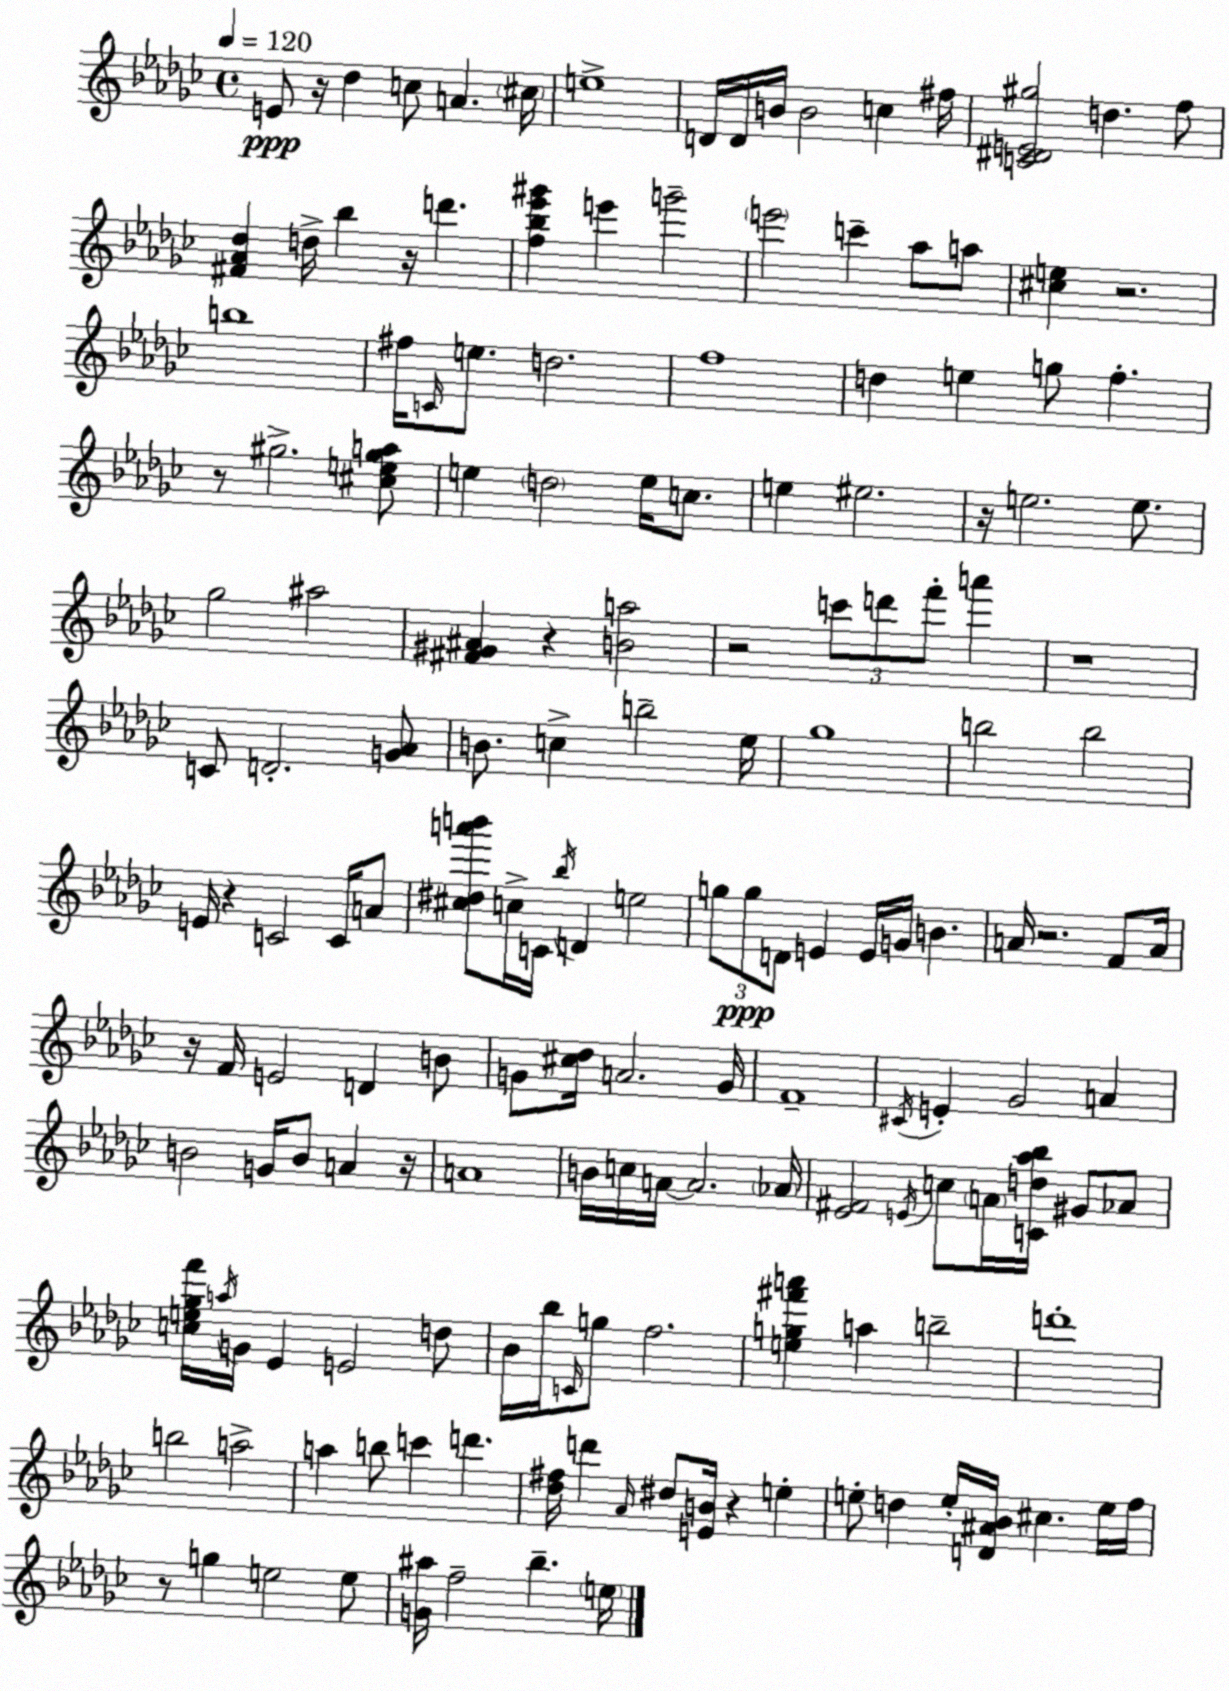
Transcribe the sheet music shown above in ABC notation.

X:1
T:
M:C
L:1/8
Q:1/4=120
K:Ebm
!ppp!=E z/2 d2 =c =A3 ^c/2 | !accent!=e8 | =D/2 =D/2 =B/2 =B4 =c2 ^f/2 | [=C^D=E^g]4 =d3 f |
[^FAd]2 !accent!=d/2 b2 z/2 =d'3 | [fbe'^g']2 =e'2 !tenuto!=g'4 | =e'4 !tenuto!=c'2 a =a | [^c=e]2 z6 |
=b8 | ^f/2 {=C/2} =e3/2 =d6 | f8 | =d2 =e2 =g .f3 |
z !accent!^g6 [^c=e^g=a] | =e2 =d4 =e/2 =c3/2 | =e2 ^e6 | z/2 =e6 =e3/2 |
g4 ^a4 | [^F^G^A]2 z2 [=B=a]4 | z4 (3=c' =d' .f' =a'2 | z8 |
=C .=D6 [=GA] | =B3/2 !accent!=c2 !tenuto!=b4 e/2 | g8 | =b4 =b4 |
=E/2 z2 =C4 =C/2 =A | [^c^d=a'=b'] !accent!=c/2 =C/2 {/_b/2} =D2 =e4 | (3=g !ppp!=g =D =E2 =E/2 =G/2 =B3 | =A/2 z6 F =A/2 |
z/2 F/2 =E4 =D2 =B | =G [^cd]/2 =A6 =G/2 | !tenuto!F8 | {/^C/2} .=E2 G4 =A2 |
=B4 =G/2 =B =A2 z/2 | =A8 | =B/2 =c/2 =A/2- =A6 _A/2 | [E^F]4 {/=E/2} =c =A/2 [=C=d_ab]/2 ^G _A |
[=c=egf']/2 {/=a/2} =G/2 _E2 =E4 =d | B/2 b/2 {=C/2} =g f6 | [=e=g^f'=a']2 =a2 !tenuto!=b4 | .=d'8 |
=b4 !accent!=a4 | =a2 =b =c'2 =d'3 | [d^f]/2 =d'2 {A/2} ^d [=E=B]/2 z2 .=e2 | .=e =d2 .=e/2 [=D^AB]/2 ^c3 =e/2 f/2 |
z =g2 =e4 =e | [=G^a]/2 !tenuto!f4 !tenuto!b3 =e/2 |]